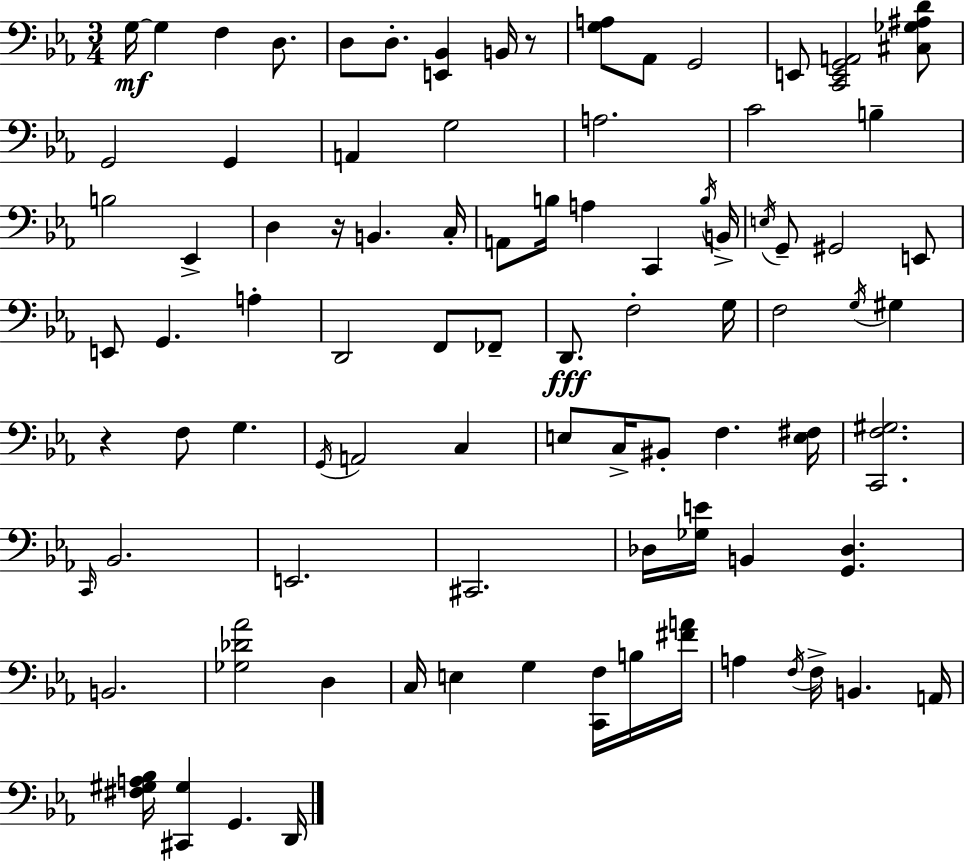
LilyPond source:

{
  \clef bass
  \numericTimeSignature
  \time 3/4
  \key c \minor
  g16~\mf g4 f4 d8. | d8 d8.-. <e, bes,>4 b,16 r8 | <g a>8 aes,8 g,2 | e,8 <c, e, g, a,>2 <cis ges ais d'>8 | \break g,2 g,4 | a,4 g2 | a2. | c'2 b4-- | \break b2 ees,4-> | d4 r16 b,4. c16-. | a,8 b16 a4 c,4 \acciaccatura { b16 } b,16-> | \acciaccatura { e16 } g,8-- gis,2 e,8 | \break e,8 g,4. a4-. | d,2 f,8 fes,8-- | d,8.\fff f2-. g16 | f2 \acciaccatura { g16 } gis4 | \break r4 f8 g4. | \acciaccatura { g,16 } a,2 c4 | e8 c16-> bis,8-. f4. <e fis>16 | <c, f gis>2. | \break \grace { c,16 } bes,2. | e,2. | cis,2. | des16 <ges e'>16 b,4 <g, des>4. | \break b,2. | <ges des' aes'>2 d4 | c16 e4 g4 <c, f>16 b16 <fis' a'>16 | a4 \acciaccatura { f16 } f16-> b,4. a,16 | \break <fis gis a bes>16 <cis, gis>4 g,4. d,16 | \bar "|."
}